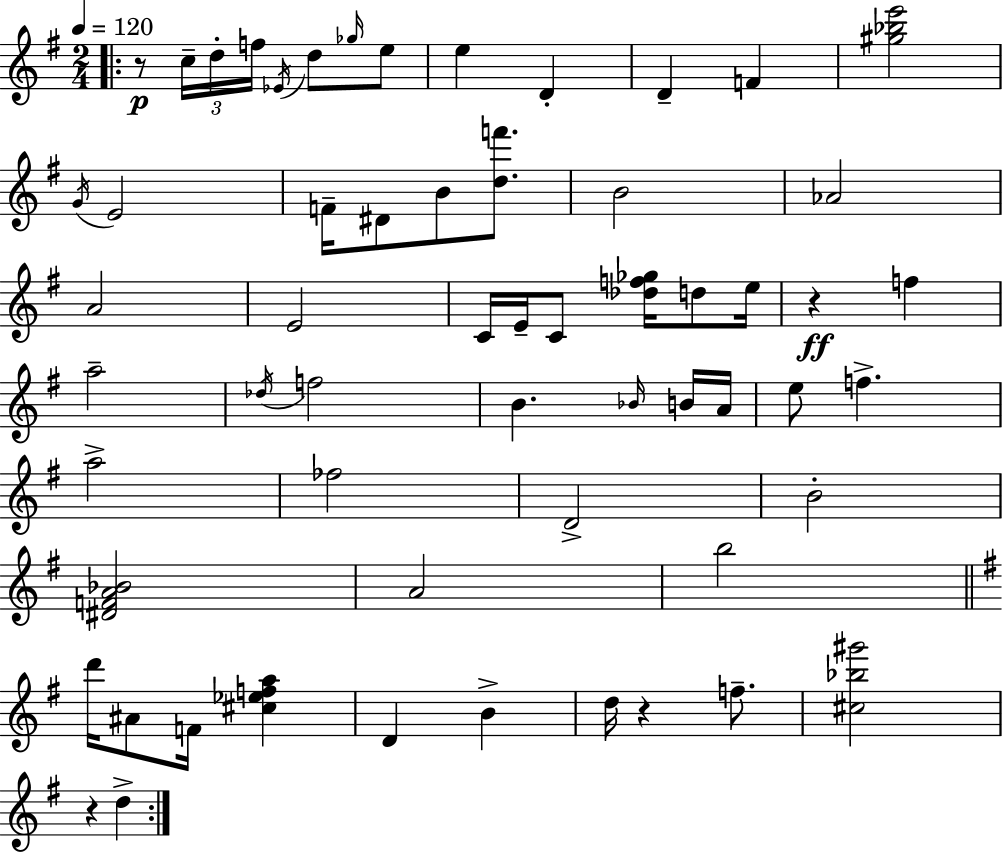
X:1
T:
M:2/4
L:1/8
Q:1/4=120
K:Em
|: !p!z (3!tenuto!c/2 .d/2 =f/2 {/_E/2} d {_g/2} =e | e2 .D2 | !tenuto!D2 =F2 | [^g_be']4 |
{/G/2} E4 | !tenuto!=F/2 ^D B [=d=f']3/2 | B4 | _A4 |
A4 | E4 | C/2 !tenuto!E/2 C [_d=f_g]/2 =d e/2 | !ff!z2 =f2 |
!tenuto!a4 | {/_d/2} =f4 | B3 {_B/2} =B/2 A/2 | e !accent!=f3 |
!accent!a4 | _f4 | !accent!D4 | .B4 |
[^D=FA_B]4 | A4 | b4 ||
K:G
d'/2 ^A =F/2 [^c_e=f=a]2 | D2 !accent!B2 | d/2 z2 !tenuto!=f3/2 | [^c_b^g']4 |
z2 !accent!d2 :|